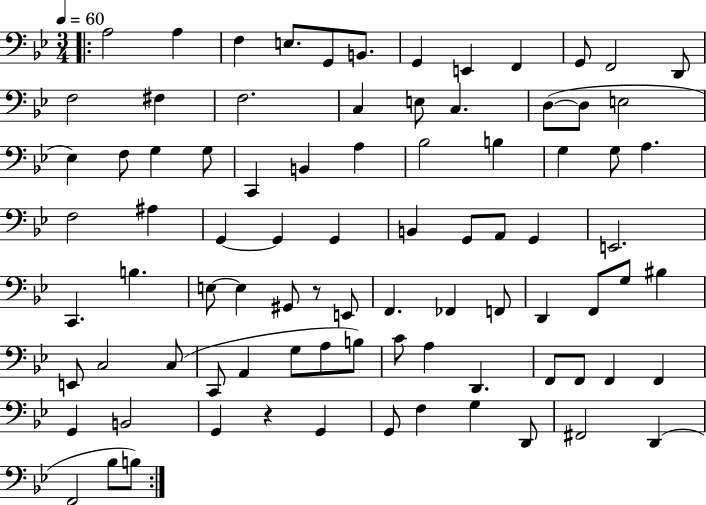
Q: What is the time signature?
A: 3/4